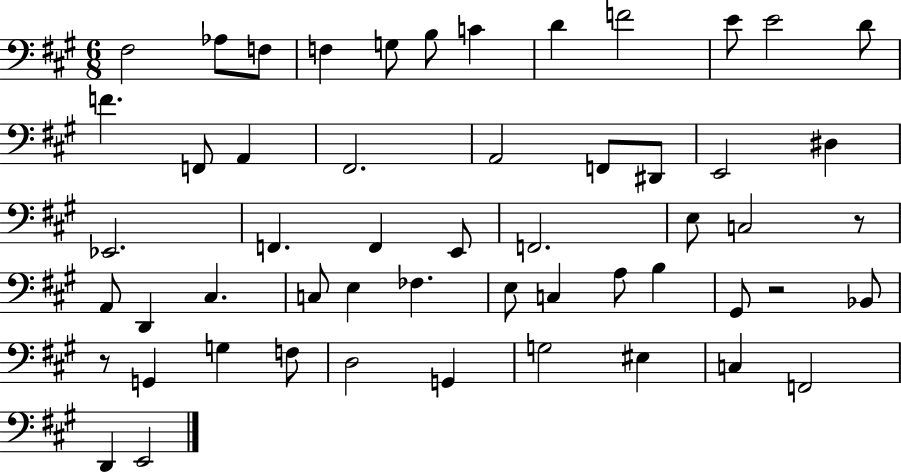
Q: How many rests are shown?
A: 3